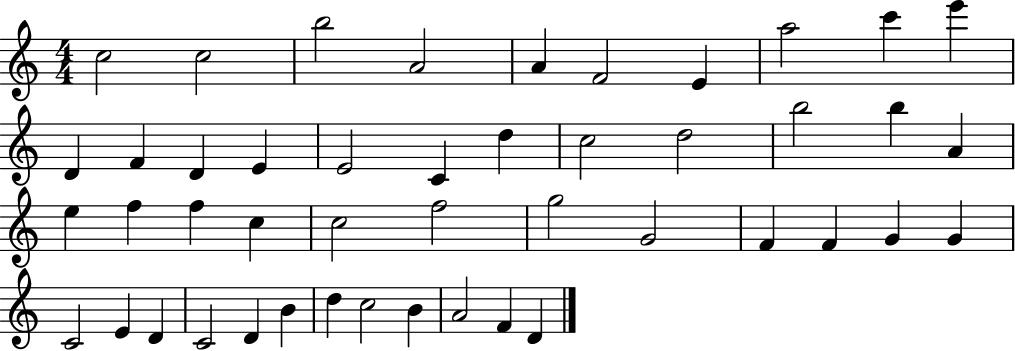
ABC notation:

X:1
T:
M:4/4
L:1/8
K:C
c4 c4 | b4 A4 | A2 F4 E2 | a4 c'2 e'2 |
D2 F2 D2 E2 | E4 C2 d2 | c4 d4 | b4 b2 A2 |
e2 f2 f2 c2 | c4 f4 | g4 G4 | F2 F2 G2 G2 |
C4 E2 D2 | C4 D2 B2 | d2 c4 B2 | A4 F2 D2 |]